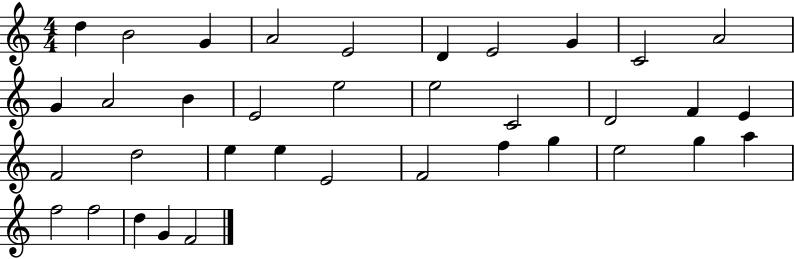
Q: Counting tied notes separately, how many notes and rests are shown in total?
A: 36